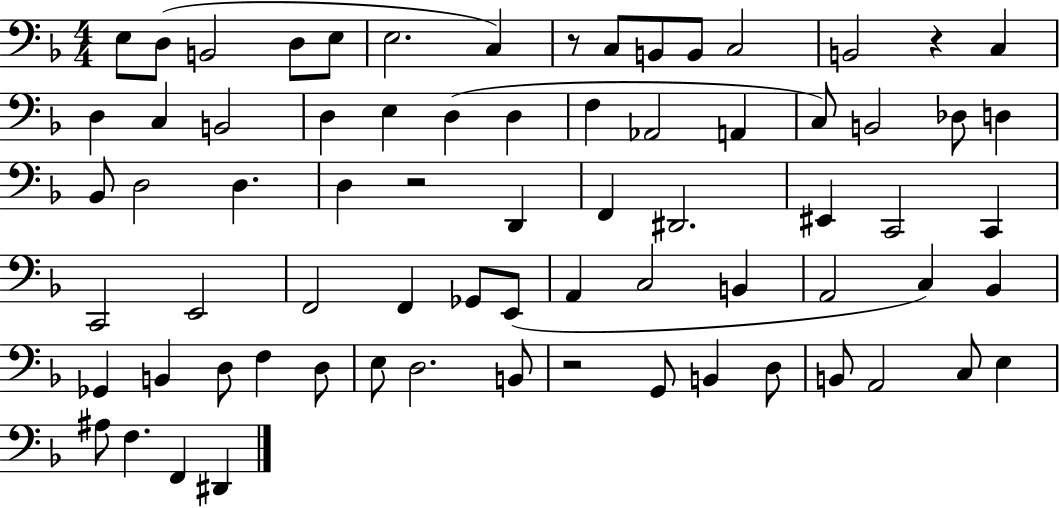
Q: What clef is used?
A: bass